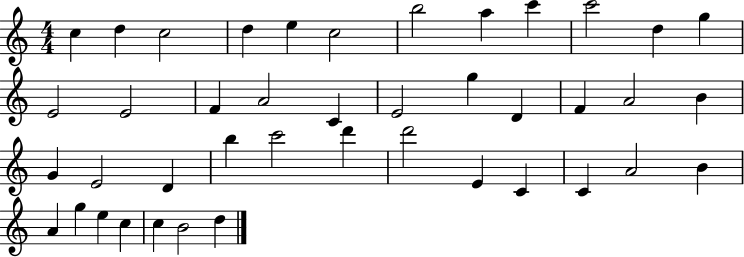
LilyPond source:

{
  \clef treble
  \numericTimeSignature
  \time 4/4
  \key c \major
  c''4 d''4 c''2 | d''4 e''4 c''2 | b''2 a''4 c'''4 | c'''2 d''4 g''4 | \break e'2 e'2 | f'4 a'2 c'4 | e'2 g''4 d'4 | f'4 a'2 b'4 | \break g'4 e'2 d'4 | b''4 c'''2 d'''4 | d'''2 e'4 c'4 | c'4 a'2 b'4 | \break a'4 g''4 e''4 c''4 | c''4 b'2 d''4 | \bar "|."
}